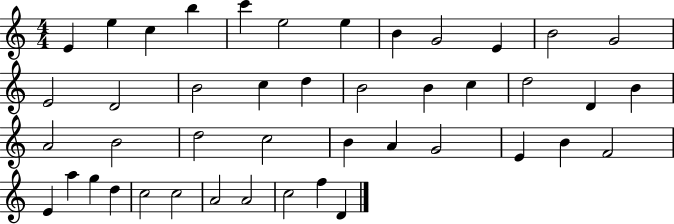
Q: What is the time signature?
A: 4/4